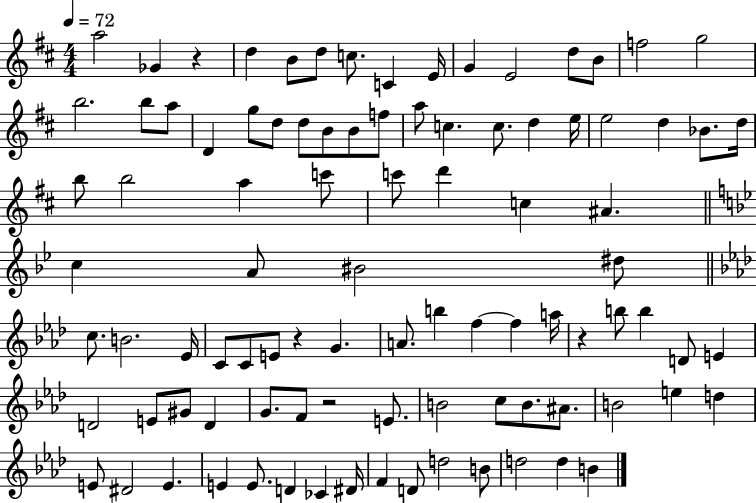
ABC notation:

X:1
T:
M:4/4
L:1/8
Q:1/4=72
K:D
a4 _G2 z2 | d2 B d =c3/2 =C2 E/2 | G2 E4 d B | =f4 g4 |
b6 b a | D2 g d d B B =f | a =c3 =c3/2 d2 e/2 | e4 d2 _B3/2 d/2 |
b b4 a2 =c' | =c' d'2 =c2 ^A3 ||
K:Bb
c2 A ^B4 ^d ||
K:Ab
c3/2 =B6 E/2 | C C =E z2 G3 | =A3/2 =b2 f2- f2 =a/2 | z2 =b =b2 =D =E2 |
=D4 =E ^G =D2 | G3/2 F z4 =E3/2 | =B4 c =B3/2 ^A3/2 | =B4 =e2 =d2 |
=E ^D4 =E3 | =E2 =E3/2 =D2 _C2 ^D/2 | F2 =D =d4 =B | =d4 =d2 =B2 |]